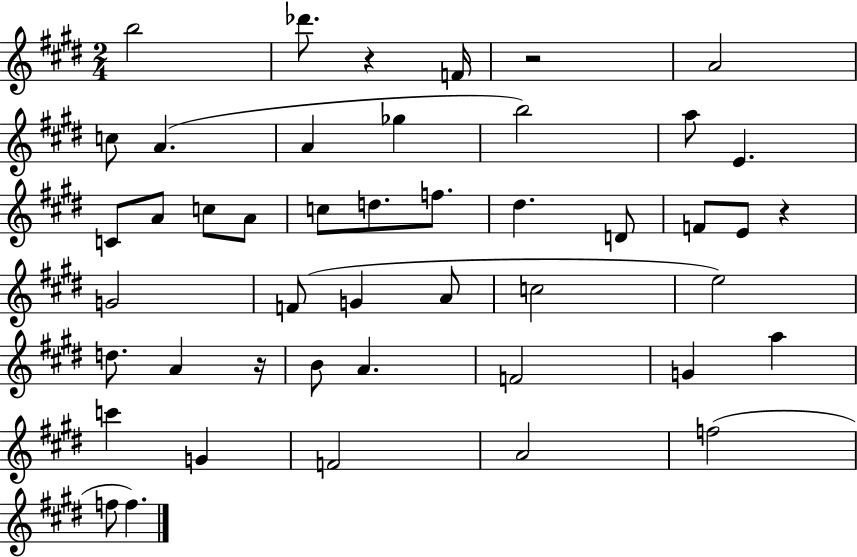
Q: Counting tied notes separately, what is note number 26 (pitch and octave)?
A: A4